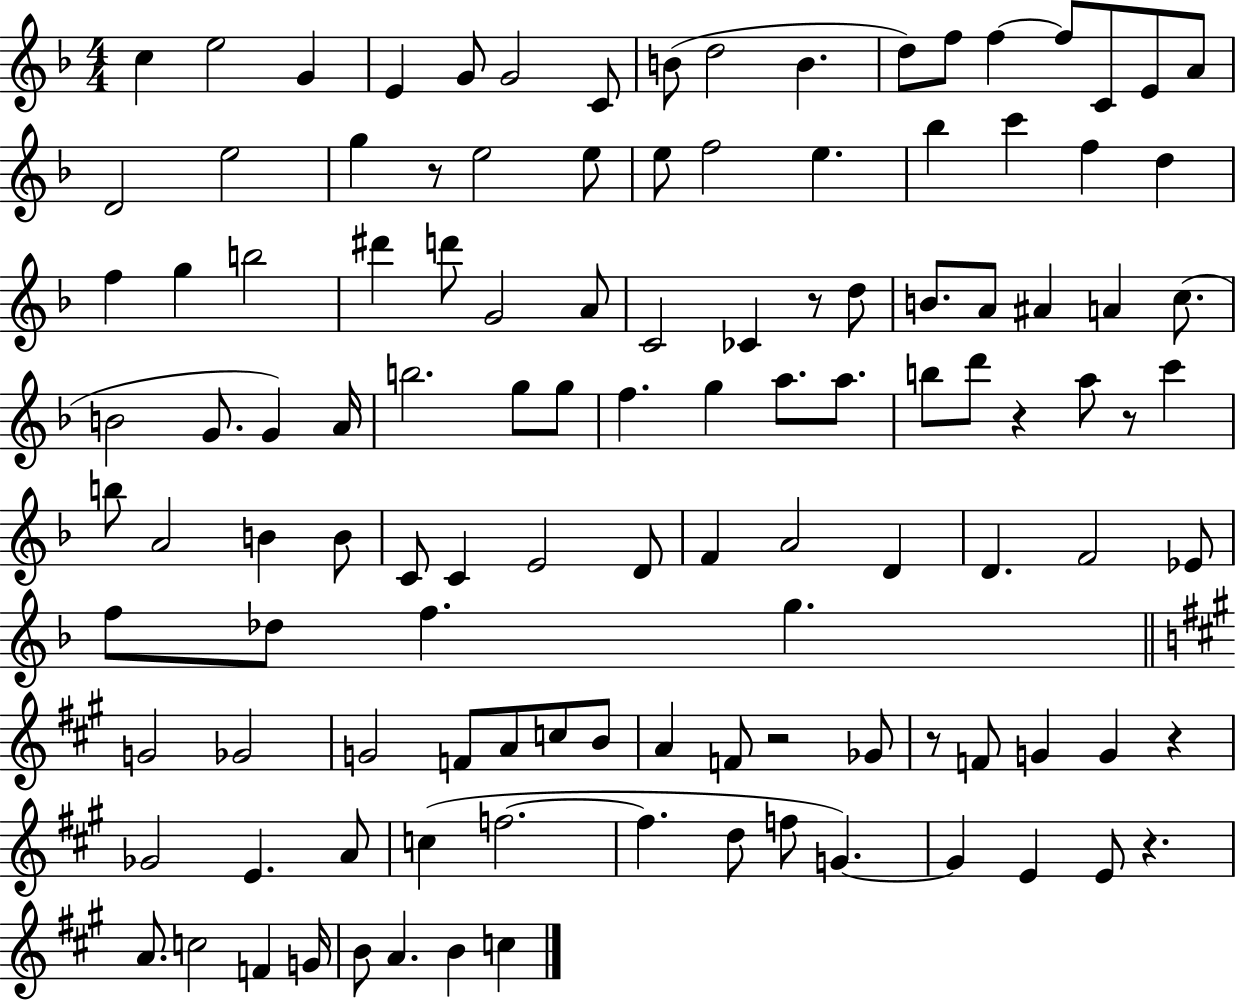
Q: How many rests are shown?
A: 8